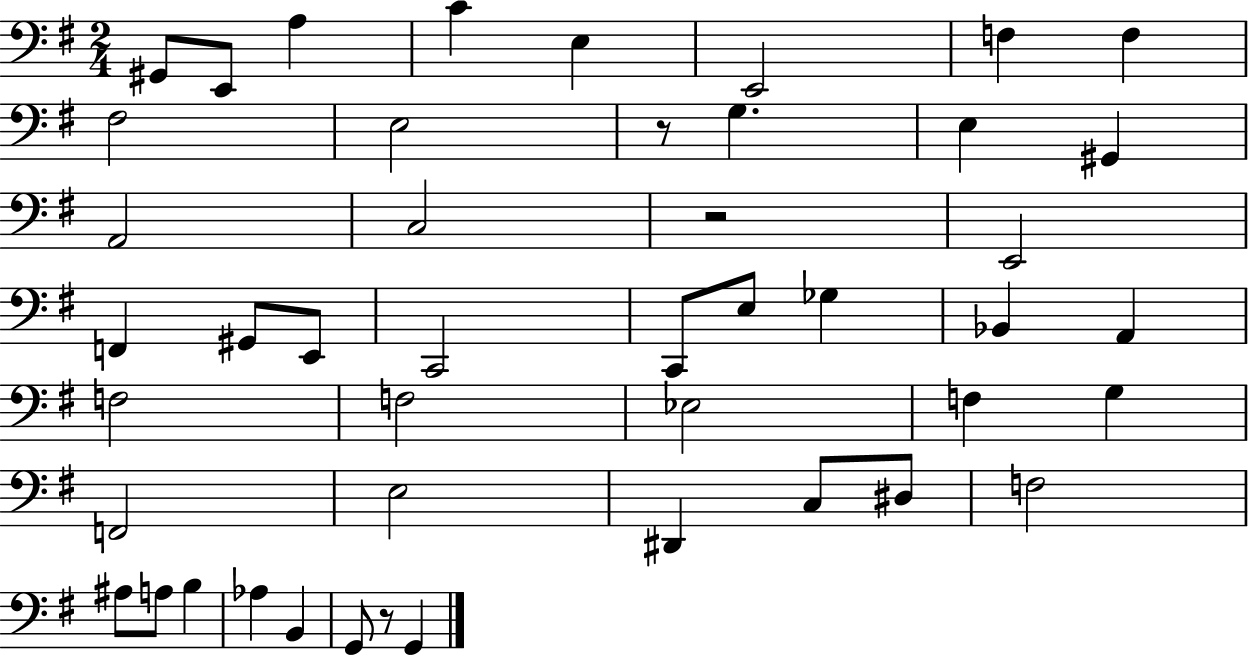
{
  \clef bass
  \numericTimeSignature
  \time 2/4
  \key g \major
  gis,8 e,8 a4 | c'4 e4 | e,2 | f4 f4 | \break fis2 | e2 | r8 g4. | e4 gis,4 | \break a,2 | c2 | r2 | e,2 | \break f,4 gis,8 e,8 | c,2 | c,8 e8 ges4 | bes,4 a,4 | \break f2 | f2 | ees2 | f4 g4 | \break f,2 | e2 | dis,4 c8 dis8 | f2 | \break ais8 a8 b4 | aes4 b,4 | g,8 r8 g,4 | \bar "|."
}